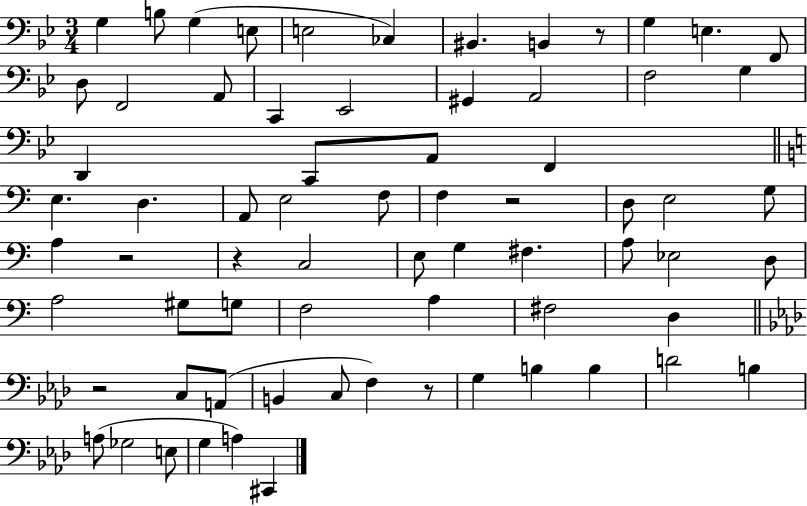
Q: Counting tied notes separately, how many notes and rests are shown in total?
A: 70